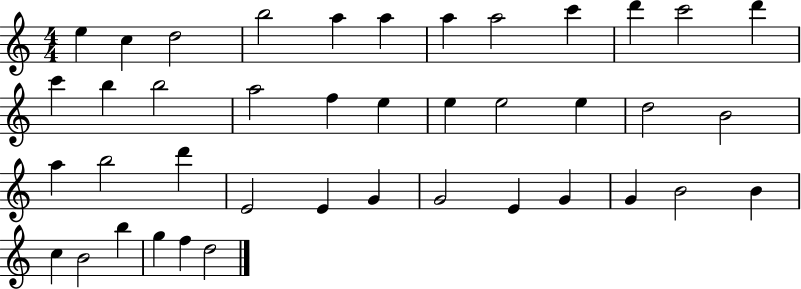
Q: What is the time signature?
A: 4/4